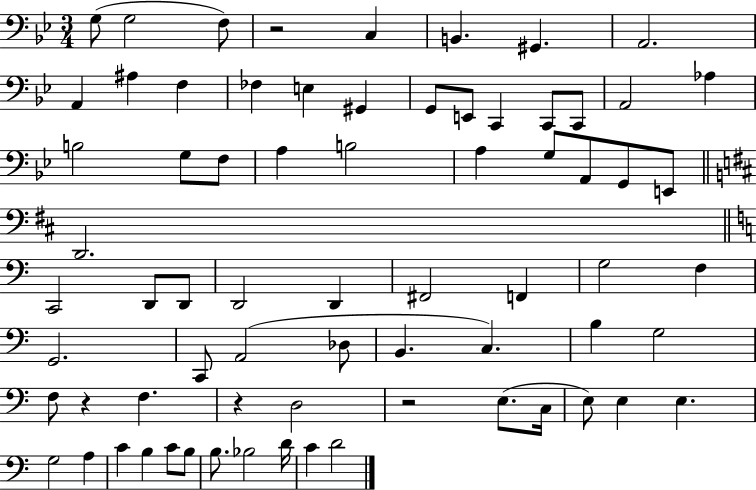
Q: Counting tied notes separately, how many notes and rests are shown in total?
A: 71